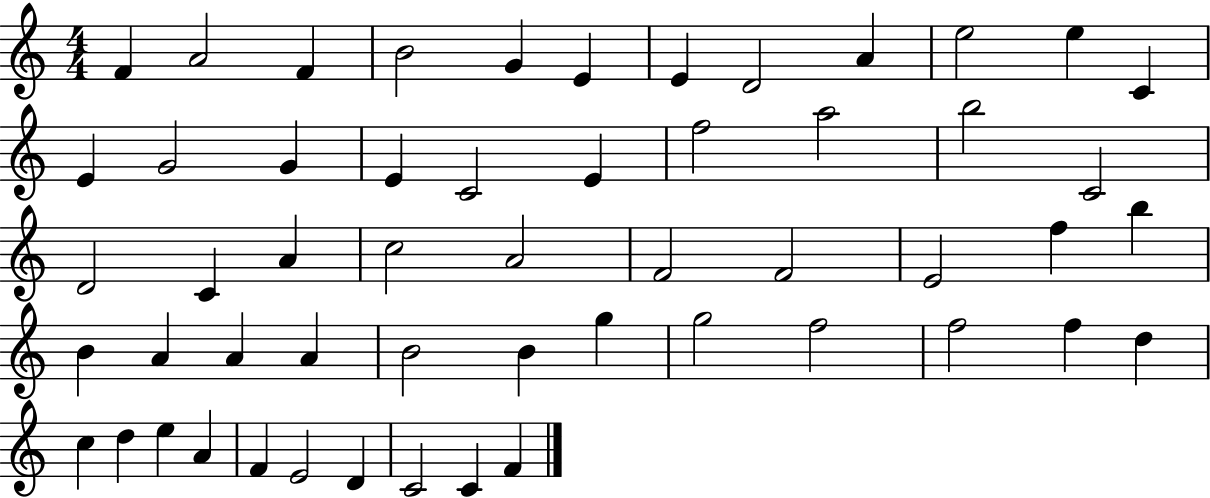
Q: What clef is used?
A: treble